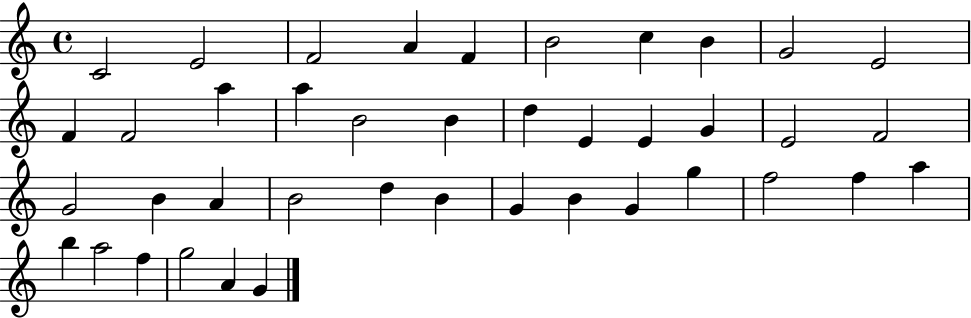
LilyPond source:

{
  \clef treble
  \time 4/4
  \defaultTimeSignature
  \key c \major
  c'2 e'2 | f'2 a'4 f'4 | b'2 c''4 b'4 | g'2 e'2 | \break f'4 f'2 a''4 | a''4 b'2 b'4 | d''4 e'4 e'4 g'4 | e'2 f'2 | \break g'2 b'4 a'4 | b'2 d''4 b'4 | g'4 b'4 g'4 g''4 | f''2 f''4 a''4 | \break b''4 a''2 f''4 | g''2 a'4 g'4 | \bar "|."
}